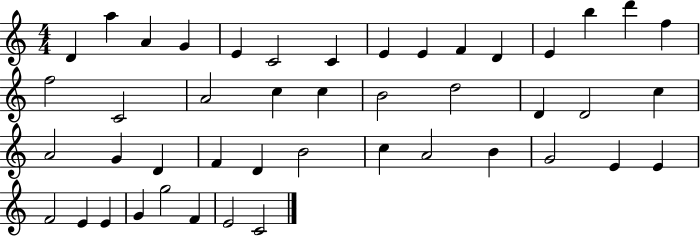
X:1
T:
M:4/4
L:1/8
K:C
D2 a2 A2 G2 | E2 C4 C2 | E2 E2 F2 D2 | E2 b2 d'2 f2 |
f4 C4 | A4 c2 c2 | B4 d4 | D2 D4 c2 |
A4 G2 D2 | F2 D2 B4 | c2 A4 B2 | G4 E2 E2 |
F4 E2 E2 | G2 g4 F2 | E4 C4 |]